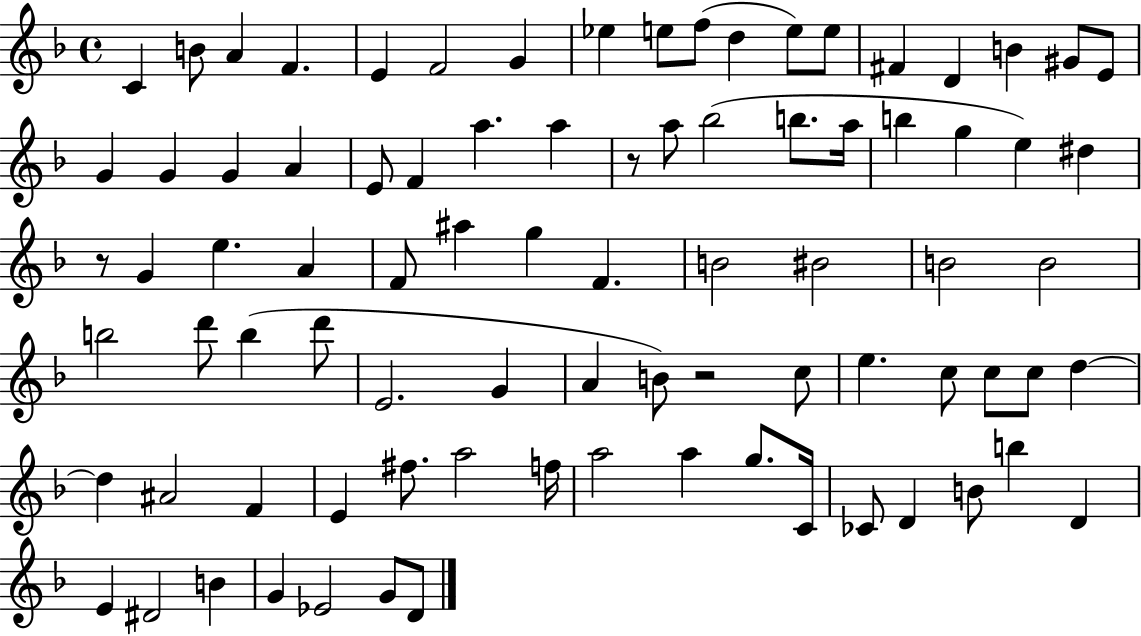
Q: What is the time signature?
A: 4/4